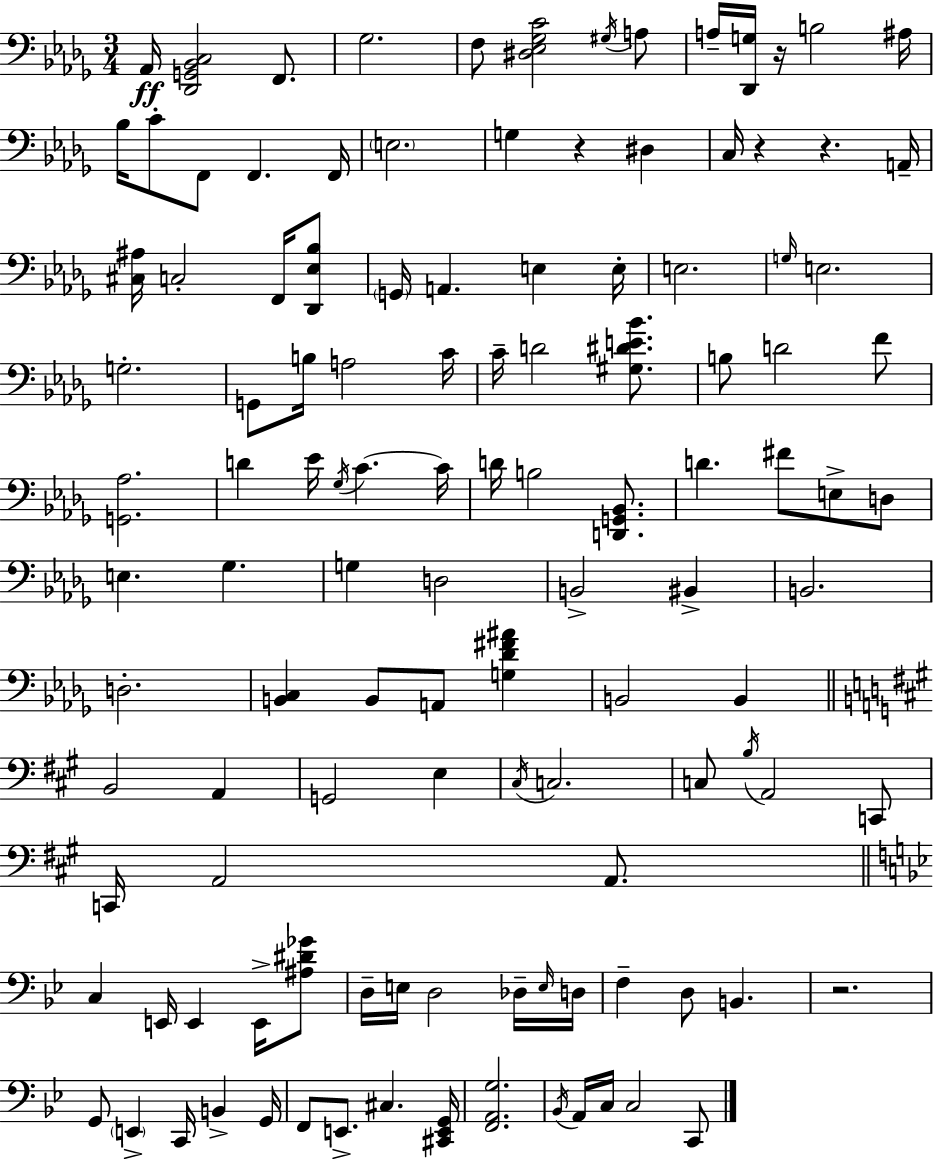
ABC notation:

X:1
T:
M:3/4
L:1/8
K:Bbm clef=bass
!ff!A,,/2 [D,,=G,,B,,C,]4 F,,3/2 | G,6 | F, [^D,E,G,C]4 {/^G,/2} =A, | !tenuto!=A,/2 [D,,=G,]/2 z/2 =B,4 ^A,/2 |
B,/2 .C F,, F,,3 F,,/2 | =E,6 | =G,2 z2 ^D,2 | C,/2 z2 z3 !tenuto!=A,,/2 |
[^C,^A,]/2 .=C,4 F,,/2 [D,,E,B,] | =G,,/2 =A,,3 =E,2 .=E,/2 | =E,6 | {=G,/2} =E,6 |
.=G,6 | =G,, =B,/2 =A,4 C/2 | !tenuto!C/2 =D4 [^G,^D=EB]3/2 | =B, =D4 F |
[=G,,A,]6 | =D2 E/2 {/G,/2} C3- C/2 | =D/2 =B,4 [=D,,=G,,_B,,]3/2 | =D3 ^F !accent!=E, =D, |
=E,3 G,3 | =G,2 =D,4 | !accent!=B,,4 !accent!^B,,2 | =B,,6 |
.=D,6 | [=B,,C,]2 =B,, =A,, [=G,D^F^A]2 | =B,,4 =B,,2 ||
K:A clef=bass
B,,4 A,,2 | =G,,4 E,2 | {/C,/2} =C,6 | =C, {/B,/2} A,,4 =C,, |
=C,,/2 A,,4 A,,3/2 ||
K:Bb clef=bass
C,2 =E,,/2 =E,,2 !accent!=E,,/2 [^A,^D_G] | !tenuto!D,/2 =E,/2 D,4 !tenuto!_D,/2 {=E,/2} =D,/2 | !tenuto!F,2 D, =B,,3 | z6 |
G,, !accent!=E,,2 C,,/2 !accent!=B,,2 G,,/2 | F,, !accent!=E,,3/2 ^C,3 [^C,,=E,,G,,]/2 | [F,,A,,G,]6 | {/B,,/2} A,,/2 C,/2 C,4 C,, |]